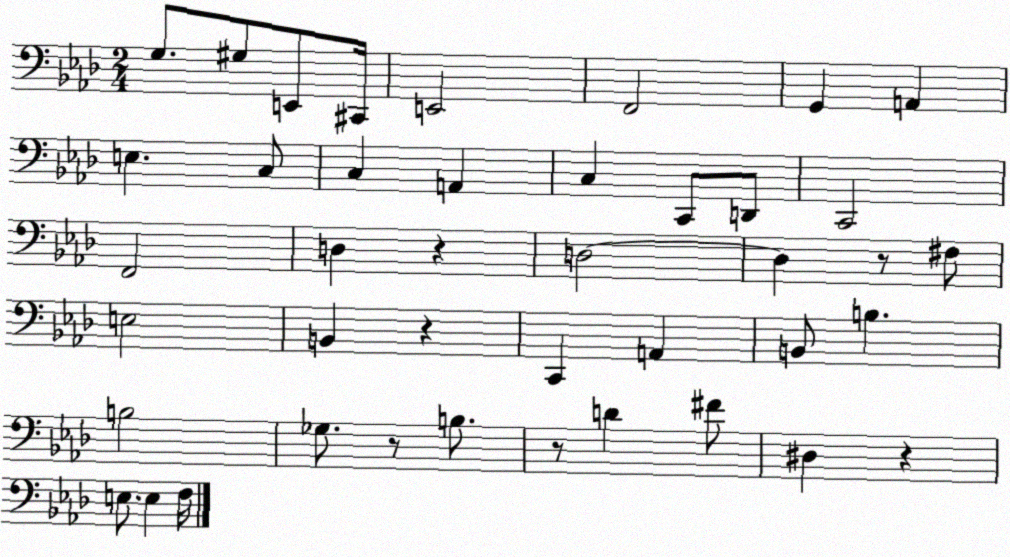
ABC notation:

X:1
T:
M:2/4
L:1/8
K:Ab clef=bass
G,3/2 ^G, =E,, ^C,,/2 | =E,,4 | F,,4 | G,,2 =A,,2 |
=E,3 C, | C,2 =A,,2 | C,2 C,, =D,, | C,,4 |
F,,4 | =D,2 z2 | =D,4- | =D,2 z ^F, |
=E,4 | =B,,2 z2 | C,,2 =A,,2 | =B,, =B,3 |
=B,4 | _G,3/2 z =B,3/2 | z =D2 ^F | ^D,2 z2 |
=E,3/2 =E,2 F,/2 |]